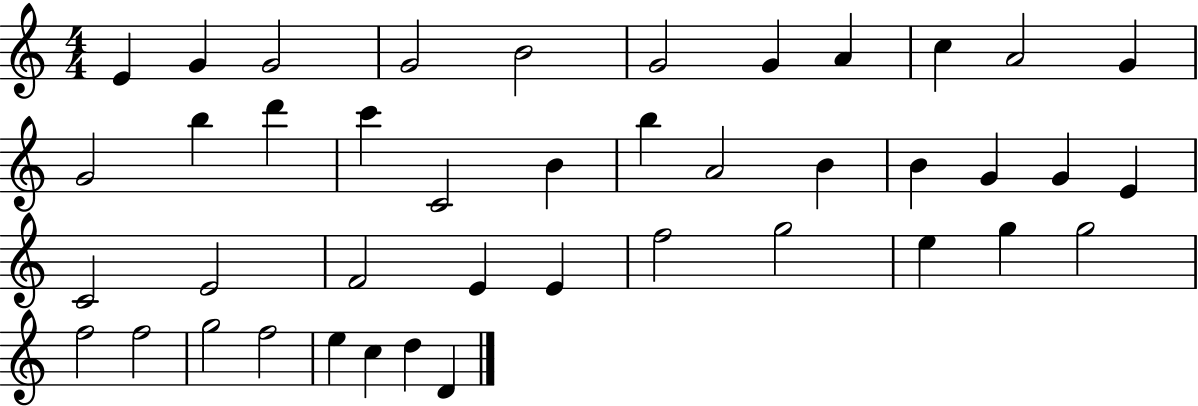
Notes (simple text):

E4/q G4/q G4/h G4/h B4/h G4/h G4/q A4/q C5/q A4/h G4/q G4/h B5/q D6/q C6/q C4/h B4/q B5/q A4/h B4/q B4/q G4/q G4/q E4/q C4/h E4/h F4/h E4/q E4/q F5/h G5/h E5/q G5/q G5/h F5/h F5/h G5/h F5/h E5/q C5/q D5/q D4/q